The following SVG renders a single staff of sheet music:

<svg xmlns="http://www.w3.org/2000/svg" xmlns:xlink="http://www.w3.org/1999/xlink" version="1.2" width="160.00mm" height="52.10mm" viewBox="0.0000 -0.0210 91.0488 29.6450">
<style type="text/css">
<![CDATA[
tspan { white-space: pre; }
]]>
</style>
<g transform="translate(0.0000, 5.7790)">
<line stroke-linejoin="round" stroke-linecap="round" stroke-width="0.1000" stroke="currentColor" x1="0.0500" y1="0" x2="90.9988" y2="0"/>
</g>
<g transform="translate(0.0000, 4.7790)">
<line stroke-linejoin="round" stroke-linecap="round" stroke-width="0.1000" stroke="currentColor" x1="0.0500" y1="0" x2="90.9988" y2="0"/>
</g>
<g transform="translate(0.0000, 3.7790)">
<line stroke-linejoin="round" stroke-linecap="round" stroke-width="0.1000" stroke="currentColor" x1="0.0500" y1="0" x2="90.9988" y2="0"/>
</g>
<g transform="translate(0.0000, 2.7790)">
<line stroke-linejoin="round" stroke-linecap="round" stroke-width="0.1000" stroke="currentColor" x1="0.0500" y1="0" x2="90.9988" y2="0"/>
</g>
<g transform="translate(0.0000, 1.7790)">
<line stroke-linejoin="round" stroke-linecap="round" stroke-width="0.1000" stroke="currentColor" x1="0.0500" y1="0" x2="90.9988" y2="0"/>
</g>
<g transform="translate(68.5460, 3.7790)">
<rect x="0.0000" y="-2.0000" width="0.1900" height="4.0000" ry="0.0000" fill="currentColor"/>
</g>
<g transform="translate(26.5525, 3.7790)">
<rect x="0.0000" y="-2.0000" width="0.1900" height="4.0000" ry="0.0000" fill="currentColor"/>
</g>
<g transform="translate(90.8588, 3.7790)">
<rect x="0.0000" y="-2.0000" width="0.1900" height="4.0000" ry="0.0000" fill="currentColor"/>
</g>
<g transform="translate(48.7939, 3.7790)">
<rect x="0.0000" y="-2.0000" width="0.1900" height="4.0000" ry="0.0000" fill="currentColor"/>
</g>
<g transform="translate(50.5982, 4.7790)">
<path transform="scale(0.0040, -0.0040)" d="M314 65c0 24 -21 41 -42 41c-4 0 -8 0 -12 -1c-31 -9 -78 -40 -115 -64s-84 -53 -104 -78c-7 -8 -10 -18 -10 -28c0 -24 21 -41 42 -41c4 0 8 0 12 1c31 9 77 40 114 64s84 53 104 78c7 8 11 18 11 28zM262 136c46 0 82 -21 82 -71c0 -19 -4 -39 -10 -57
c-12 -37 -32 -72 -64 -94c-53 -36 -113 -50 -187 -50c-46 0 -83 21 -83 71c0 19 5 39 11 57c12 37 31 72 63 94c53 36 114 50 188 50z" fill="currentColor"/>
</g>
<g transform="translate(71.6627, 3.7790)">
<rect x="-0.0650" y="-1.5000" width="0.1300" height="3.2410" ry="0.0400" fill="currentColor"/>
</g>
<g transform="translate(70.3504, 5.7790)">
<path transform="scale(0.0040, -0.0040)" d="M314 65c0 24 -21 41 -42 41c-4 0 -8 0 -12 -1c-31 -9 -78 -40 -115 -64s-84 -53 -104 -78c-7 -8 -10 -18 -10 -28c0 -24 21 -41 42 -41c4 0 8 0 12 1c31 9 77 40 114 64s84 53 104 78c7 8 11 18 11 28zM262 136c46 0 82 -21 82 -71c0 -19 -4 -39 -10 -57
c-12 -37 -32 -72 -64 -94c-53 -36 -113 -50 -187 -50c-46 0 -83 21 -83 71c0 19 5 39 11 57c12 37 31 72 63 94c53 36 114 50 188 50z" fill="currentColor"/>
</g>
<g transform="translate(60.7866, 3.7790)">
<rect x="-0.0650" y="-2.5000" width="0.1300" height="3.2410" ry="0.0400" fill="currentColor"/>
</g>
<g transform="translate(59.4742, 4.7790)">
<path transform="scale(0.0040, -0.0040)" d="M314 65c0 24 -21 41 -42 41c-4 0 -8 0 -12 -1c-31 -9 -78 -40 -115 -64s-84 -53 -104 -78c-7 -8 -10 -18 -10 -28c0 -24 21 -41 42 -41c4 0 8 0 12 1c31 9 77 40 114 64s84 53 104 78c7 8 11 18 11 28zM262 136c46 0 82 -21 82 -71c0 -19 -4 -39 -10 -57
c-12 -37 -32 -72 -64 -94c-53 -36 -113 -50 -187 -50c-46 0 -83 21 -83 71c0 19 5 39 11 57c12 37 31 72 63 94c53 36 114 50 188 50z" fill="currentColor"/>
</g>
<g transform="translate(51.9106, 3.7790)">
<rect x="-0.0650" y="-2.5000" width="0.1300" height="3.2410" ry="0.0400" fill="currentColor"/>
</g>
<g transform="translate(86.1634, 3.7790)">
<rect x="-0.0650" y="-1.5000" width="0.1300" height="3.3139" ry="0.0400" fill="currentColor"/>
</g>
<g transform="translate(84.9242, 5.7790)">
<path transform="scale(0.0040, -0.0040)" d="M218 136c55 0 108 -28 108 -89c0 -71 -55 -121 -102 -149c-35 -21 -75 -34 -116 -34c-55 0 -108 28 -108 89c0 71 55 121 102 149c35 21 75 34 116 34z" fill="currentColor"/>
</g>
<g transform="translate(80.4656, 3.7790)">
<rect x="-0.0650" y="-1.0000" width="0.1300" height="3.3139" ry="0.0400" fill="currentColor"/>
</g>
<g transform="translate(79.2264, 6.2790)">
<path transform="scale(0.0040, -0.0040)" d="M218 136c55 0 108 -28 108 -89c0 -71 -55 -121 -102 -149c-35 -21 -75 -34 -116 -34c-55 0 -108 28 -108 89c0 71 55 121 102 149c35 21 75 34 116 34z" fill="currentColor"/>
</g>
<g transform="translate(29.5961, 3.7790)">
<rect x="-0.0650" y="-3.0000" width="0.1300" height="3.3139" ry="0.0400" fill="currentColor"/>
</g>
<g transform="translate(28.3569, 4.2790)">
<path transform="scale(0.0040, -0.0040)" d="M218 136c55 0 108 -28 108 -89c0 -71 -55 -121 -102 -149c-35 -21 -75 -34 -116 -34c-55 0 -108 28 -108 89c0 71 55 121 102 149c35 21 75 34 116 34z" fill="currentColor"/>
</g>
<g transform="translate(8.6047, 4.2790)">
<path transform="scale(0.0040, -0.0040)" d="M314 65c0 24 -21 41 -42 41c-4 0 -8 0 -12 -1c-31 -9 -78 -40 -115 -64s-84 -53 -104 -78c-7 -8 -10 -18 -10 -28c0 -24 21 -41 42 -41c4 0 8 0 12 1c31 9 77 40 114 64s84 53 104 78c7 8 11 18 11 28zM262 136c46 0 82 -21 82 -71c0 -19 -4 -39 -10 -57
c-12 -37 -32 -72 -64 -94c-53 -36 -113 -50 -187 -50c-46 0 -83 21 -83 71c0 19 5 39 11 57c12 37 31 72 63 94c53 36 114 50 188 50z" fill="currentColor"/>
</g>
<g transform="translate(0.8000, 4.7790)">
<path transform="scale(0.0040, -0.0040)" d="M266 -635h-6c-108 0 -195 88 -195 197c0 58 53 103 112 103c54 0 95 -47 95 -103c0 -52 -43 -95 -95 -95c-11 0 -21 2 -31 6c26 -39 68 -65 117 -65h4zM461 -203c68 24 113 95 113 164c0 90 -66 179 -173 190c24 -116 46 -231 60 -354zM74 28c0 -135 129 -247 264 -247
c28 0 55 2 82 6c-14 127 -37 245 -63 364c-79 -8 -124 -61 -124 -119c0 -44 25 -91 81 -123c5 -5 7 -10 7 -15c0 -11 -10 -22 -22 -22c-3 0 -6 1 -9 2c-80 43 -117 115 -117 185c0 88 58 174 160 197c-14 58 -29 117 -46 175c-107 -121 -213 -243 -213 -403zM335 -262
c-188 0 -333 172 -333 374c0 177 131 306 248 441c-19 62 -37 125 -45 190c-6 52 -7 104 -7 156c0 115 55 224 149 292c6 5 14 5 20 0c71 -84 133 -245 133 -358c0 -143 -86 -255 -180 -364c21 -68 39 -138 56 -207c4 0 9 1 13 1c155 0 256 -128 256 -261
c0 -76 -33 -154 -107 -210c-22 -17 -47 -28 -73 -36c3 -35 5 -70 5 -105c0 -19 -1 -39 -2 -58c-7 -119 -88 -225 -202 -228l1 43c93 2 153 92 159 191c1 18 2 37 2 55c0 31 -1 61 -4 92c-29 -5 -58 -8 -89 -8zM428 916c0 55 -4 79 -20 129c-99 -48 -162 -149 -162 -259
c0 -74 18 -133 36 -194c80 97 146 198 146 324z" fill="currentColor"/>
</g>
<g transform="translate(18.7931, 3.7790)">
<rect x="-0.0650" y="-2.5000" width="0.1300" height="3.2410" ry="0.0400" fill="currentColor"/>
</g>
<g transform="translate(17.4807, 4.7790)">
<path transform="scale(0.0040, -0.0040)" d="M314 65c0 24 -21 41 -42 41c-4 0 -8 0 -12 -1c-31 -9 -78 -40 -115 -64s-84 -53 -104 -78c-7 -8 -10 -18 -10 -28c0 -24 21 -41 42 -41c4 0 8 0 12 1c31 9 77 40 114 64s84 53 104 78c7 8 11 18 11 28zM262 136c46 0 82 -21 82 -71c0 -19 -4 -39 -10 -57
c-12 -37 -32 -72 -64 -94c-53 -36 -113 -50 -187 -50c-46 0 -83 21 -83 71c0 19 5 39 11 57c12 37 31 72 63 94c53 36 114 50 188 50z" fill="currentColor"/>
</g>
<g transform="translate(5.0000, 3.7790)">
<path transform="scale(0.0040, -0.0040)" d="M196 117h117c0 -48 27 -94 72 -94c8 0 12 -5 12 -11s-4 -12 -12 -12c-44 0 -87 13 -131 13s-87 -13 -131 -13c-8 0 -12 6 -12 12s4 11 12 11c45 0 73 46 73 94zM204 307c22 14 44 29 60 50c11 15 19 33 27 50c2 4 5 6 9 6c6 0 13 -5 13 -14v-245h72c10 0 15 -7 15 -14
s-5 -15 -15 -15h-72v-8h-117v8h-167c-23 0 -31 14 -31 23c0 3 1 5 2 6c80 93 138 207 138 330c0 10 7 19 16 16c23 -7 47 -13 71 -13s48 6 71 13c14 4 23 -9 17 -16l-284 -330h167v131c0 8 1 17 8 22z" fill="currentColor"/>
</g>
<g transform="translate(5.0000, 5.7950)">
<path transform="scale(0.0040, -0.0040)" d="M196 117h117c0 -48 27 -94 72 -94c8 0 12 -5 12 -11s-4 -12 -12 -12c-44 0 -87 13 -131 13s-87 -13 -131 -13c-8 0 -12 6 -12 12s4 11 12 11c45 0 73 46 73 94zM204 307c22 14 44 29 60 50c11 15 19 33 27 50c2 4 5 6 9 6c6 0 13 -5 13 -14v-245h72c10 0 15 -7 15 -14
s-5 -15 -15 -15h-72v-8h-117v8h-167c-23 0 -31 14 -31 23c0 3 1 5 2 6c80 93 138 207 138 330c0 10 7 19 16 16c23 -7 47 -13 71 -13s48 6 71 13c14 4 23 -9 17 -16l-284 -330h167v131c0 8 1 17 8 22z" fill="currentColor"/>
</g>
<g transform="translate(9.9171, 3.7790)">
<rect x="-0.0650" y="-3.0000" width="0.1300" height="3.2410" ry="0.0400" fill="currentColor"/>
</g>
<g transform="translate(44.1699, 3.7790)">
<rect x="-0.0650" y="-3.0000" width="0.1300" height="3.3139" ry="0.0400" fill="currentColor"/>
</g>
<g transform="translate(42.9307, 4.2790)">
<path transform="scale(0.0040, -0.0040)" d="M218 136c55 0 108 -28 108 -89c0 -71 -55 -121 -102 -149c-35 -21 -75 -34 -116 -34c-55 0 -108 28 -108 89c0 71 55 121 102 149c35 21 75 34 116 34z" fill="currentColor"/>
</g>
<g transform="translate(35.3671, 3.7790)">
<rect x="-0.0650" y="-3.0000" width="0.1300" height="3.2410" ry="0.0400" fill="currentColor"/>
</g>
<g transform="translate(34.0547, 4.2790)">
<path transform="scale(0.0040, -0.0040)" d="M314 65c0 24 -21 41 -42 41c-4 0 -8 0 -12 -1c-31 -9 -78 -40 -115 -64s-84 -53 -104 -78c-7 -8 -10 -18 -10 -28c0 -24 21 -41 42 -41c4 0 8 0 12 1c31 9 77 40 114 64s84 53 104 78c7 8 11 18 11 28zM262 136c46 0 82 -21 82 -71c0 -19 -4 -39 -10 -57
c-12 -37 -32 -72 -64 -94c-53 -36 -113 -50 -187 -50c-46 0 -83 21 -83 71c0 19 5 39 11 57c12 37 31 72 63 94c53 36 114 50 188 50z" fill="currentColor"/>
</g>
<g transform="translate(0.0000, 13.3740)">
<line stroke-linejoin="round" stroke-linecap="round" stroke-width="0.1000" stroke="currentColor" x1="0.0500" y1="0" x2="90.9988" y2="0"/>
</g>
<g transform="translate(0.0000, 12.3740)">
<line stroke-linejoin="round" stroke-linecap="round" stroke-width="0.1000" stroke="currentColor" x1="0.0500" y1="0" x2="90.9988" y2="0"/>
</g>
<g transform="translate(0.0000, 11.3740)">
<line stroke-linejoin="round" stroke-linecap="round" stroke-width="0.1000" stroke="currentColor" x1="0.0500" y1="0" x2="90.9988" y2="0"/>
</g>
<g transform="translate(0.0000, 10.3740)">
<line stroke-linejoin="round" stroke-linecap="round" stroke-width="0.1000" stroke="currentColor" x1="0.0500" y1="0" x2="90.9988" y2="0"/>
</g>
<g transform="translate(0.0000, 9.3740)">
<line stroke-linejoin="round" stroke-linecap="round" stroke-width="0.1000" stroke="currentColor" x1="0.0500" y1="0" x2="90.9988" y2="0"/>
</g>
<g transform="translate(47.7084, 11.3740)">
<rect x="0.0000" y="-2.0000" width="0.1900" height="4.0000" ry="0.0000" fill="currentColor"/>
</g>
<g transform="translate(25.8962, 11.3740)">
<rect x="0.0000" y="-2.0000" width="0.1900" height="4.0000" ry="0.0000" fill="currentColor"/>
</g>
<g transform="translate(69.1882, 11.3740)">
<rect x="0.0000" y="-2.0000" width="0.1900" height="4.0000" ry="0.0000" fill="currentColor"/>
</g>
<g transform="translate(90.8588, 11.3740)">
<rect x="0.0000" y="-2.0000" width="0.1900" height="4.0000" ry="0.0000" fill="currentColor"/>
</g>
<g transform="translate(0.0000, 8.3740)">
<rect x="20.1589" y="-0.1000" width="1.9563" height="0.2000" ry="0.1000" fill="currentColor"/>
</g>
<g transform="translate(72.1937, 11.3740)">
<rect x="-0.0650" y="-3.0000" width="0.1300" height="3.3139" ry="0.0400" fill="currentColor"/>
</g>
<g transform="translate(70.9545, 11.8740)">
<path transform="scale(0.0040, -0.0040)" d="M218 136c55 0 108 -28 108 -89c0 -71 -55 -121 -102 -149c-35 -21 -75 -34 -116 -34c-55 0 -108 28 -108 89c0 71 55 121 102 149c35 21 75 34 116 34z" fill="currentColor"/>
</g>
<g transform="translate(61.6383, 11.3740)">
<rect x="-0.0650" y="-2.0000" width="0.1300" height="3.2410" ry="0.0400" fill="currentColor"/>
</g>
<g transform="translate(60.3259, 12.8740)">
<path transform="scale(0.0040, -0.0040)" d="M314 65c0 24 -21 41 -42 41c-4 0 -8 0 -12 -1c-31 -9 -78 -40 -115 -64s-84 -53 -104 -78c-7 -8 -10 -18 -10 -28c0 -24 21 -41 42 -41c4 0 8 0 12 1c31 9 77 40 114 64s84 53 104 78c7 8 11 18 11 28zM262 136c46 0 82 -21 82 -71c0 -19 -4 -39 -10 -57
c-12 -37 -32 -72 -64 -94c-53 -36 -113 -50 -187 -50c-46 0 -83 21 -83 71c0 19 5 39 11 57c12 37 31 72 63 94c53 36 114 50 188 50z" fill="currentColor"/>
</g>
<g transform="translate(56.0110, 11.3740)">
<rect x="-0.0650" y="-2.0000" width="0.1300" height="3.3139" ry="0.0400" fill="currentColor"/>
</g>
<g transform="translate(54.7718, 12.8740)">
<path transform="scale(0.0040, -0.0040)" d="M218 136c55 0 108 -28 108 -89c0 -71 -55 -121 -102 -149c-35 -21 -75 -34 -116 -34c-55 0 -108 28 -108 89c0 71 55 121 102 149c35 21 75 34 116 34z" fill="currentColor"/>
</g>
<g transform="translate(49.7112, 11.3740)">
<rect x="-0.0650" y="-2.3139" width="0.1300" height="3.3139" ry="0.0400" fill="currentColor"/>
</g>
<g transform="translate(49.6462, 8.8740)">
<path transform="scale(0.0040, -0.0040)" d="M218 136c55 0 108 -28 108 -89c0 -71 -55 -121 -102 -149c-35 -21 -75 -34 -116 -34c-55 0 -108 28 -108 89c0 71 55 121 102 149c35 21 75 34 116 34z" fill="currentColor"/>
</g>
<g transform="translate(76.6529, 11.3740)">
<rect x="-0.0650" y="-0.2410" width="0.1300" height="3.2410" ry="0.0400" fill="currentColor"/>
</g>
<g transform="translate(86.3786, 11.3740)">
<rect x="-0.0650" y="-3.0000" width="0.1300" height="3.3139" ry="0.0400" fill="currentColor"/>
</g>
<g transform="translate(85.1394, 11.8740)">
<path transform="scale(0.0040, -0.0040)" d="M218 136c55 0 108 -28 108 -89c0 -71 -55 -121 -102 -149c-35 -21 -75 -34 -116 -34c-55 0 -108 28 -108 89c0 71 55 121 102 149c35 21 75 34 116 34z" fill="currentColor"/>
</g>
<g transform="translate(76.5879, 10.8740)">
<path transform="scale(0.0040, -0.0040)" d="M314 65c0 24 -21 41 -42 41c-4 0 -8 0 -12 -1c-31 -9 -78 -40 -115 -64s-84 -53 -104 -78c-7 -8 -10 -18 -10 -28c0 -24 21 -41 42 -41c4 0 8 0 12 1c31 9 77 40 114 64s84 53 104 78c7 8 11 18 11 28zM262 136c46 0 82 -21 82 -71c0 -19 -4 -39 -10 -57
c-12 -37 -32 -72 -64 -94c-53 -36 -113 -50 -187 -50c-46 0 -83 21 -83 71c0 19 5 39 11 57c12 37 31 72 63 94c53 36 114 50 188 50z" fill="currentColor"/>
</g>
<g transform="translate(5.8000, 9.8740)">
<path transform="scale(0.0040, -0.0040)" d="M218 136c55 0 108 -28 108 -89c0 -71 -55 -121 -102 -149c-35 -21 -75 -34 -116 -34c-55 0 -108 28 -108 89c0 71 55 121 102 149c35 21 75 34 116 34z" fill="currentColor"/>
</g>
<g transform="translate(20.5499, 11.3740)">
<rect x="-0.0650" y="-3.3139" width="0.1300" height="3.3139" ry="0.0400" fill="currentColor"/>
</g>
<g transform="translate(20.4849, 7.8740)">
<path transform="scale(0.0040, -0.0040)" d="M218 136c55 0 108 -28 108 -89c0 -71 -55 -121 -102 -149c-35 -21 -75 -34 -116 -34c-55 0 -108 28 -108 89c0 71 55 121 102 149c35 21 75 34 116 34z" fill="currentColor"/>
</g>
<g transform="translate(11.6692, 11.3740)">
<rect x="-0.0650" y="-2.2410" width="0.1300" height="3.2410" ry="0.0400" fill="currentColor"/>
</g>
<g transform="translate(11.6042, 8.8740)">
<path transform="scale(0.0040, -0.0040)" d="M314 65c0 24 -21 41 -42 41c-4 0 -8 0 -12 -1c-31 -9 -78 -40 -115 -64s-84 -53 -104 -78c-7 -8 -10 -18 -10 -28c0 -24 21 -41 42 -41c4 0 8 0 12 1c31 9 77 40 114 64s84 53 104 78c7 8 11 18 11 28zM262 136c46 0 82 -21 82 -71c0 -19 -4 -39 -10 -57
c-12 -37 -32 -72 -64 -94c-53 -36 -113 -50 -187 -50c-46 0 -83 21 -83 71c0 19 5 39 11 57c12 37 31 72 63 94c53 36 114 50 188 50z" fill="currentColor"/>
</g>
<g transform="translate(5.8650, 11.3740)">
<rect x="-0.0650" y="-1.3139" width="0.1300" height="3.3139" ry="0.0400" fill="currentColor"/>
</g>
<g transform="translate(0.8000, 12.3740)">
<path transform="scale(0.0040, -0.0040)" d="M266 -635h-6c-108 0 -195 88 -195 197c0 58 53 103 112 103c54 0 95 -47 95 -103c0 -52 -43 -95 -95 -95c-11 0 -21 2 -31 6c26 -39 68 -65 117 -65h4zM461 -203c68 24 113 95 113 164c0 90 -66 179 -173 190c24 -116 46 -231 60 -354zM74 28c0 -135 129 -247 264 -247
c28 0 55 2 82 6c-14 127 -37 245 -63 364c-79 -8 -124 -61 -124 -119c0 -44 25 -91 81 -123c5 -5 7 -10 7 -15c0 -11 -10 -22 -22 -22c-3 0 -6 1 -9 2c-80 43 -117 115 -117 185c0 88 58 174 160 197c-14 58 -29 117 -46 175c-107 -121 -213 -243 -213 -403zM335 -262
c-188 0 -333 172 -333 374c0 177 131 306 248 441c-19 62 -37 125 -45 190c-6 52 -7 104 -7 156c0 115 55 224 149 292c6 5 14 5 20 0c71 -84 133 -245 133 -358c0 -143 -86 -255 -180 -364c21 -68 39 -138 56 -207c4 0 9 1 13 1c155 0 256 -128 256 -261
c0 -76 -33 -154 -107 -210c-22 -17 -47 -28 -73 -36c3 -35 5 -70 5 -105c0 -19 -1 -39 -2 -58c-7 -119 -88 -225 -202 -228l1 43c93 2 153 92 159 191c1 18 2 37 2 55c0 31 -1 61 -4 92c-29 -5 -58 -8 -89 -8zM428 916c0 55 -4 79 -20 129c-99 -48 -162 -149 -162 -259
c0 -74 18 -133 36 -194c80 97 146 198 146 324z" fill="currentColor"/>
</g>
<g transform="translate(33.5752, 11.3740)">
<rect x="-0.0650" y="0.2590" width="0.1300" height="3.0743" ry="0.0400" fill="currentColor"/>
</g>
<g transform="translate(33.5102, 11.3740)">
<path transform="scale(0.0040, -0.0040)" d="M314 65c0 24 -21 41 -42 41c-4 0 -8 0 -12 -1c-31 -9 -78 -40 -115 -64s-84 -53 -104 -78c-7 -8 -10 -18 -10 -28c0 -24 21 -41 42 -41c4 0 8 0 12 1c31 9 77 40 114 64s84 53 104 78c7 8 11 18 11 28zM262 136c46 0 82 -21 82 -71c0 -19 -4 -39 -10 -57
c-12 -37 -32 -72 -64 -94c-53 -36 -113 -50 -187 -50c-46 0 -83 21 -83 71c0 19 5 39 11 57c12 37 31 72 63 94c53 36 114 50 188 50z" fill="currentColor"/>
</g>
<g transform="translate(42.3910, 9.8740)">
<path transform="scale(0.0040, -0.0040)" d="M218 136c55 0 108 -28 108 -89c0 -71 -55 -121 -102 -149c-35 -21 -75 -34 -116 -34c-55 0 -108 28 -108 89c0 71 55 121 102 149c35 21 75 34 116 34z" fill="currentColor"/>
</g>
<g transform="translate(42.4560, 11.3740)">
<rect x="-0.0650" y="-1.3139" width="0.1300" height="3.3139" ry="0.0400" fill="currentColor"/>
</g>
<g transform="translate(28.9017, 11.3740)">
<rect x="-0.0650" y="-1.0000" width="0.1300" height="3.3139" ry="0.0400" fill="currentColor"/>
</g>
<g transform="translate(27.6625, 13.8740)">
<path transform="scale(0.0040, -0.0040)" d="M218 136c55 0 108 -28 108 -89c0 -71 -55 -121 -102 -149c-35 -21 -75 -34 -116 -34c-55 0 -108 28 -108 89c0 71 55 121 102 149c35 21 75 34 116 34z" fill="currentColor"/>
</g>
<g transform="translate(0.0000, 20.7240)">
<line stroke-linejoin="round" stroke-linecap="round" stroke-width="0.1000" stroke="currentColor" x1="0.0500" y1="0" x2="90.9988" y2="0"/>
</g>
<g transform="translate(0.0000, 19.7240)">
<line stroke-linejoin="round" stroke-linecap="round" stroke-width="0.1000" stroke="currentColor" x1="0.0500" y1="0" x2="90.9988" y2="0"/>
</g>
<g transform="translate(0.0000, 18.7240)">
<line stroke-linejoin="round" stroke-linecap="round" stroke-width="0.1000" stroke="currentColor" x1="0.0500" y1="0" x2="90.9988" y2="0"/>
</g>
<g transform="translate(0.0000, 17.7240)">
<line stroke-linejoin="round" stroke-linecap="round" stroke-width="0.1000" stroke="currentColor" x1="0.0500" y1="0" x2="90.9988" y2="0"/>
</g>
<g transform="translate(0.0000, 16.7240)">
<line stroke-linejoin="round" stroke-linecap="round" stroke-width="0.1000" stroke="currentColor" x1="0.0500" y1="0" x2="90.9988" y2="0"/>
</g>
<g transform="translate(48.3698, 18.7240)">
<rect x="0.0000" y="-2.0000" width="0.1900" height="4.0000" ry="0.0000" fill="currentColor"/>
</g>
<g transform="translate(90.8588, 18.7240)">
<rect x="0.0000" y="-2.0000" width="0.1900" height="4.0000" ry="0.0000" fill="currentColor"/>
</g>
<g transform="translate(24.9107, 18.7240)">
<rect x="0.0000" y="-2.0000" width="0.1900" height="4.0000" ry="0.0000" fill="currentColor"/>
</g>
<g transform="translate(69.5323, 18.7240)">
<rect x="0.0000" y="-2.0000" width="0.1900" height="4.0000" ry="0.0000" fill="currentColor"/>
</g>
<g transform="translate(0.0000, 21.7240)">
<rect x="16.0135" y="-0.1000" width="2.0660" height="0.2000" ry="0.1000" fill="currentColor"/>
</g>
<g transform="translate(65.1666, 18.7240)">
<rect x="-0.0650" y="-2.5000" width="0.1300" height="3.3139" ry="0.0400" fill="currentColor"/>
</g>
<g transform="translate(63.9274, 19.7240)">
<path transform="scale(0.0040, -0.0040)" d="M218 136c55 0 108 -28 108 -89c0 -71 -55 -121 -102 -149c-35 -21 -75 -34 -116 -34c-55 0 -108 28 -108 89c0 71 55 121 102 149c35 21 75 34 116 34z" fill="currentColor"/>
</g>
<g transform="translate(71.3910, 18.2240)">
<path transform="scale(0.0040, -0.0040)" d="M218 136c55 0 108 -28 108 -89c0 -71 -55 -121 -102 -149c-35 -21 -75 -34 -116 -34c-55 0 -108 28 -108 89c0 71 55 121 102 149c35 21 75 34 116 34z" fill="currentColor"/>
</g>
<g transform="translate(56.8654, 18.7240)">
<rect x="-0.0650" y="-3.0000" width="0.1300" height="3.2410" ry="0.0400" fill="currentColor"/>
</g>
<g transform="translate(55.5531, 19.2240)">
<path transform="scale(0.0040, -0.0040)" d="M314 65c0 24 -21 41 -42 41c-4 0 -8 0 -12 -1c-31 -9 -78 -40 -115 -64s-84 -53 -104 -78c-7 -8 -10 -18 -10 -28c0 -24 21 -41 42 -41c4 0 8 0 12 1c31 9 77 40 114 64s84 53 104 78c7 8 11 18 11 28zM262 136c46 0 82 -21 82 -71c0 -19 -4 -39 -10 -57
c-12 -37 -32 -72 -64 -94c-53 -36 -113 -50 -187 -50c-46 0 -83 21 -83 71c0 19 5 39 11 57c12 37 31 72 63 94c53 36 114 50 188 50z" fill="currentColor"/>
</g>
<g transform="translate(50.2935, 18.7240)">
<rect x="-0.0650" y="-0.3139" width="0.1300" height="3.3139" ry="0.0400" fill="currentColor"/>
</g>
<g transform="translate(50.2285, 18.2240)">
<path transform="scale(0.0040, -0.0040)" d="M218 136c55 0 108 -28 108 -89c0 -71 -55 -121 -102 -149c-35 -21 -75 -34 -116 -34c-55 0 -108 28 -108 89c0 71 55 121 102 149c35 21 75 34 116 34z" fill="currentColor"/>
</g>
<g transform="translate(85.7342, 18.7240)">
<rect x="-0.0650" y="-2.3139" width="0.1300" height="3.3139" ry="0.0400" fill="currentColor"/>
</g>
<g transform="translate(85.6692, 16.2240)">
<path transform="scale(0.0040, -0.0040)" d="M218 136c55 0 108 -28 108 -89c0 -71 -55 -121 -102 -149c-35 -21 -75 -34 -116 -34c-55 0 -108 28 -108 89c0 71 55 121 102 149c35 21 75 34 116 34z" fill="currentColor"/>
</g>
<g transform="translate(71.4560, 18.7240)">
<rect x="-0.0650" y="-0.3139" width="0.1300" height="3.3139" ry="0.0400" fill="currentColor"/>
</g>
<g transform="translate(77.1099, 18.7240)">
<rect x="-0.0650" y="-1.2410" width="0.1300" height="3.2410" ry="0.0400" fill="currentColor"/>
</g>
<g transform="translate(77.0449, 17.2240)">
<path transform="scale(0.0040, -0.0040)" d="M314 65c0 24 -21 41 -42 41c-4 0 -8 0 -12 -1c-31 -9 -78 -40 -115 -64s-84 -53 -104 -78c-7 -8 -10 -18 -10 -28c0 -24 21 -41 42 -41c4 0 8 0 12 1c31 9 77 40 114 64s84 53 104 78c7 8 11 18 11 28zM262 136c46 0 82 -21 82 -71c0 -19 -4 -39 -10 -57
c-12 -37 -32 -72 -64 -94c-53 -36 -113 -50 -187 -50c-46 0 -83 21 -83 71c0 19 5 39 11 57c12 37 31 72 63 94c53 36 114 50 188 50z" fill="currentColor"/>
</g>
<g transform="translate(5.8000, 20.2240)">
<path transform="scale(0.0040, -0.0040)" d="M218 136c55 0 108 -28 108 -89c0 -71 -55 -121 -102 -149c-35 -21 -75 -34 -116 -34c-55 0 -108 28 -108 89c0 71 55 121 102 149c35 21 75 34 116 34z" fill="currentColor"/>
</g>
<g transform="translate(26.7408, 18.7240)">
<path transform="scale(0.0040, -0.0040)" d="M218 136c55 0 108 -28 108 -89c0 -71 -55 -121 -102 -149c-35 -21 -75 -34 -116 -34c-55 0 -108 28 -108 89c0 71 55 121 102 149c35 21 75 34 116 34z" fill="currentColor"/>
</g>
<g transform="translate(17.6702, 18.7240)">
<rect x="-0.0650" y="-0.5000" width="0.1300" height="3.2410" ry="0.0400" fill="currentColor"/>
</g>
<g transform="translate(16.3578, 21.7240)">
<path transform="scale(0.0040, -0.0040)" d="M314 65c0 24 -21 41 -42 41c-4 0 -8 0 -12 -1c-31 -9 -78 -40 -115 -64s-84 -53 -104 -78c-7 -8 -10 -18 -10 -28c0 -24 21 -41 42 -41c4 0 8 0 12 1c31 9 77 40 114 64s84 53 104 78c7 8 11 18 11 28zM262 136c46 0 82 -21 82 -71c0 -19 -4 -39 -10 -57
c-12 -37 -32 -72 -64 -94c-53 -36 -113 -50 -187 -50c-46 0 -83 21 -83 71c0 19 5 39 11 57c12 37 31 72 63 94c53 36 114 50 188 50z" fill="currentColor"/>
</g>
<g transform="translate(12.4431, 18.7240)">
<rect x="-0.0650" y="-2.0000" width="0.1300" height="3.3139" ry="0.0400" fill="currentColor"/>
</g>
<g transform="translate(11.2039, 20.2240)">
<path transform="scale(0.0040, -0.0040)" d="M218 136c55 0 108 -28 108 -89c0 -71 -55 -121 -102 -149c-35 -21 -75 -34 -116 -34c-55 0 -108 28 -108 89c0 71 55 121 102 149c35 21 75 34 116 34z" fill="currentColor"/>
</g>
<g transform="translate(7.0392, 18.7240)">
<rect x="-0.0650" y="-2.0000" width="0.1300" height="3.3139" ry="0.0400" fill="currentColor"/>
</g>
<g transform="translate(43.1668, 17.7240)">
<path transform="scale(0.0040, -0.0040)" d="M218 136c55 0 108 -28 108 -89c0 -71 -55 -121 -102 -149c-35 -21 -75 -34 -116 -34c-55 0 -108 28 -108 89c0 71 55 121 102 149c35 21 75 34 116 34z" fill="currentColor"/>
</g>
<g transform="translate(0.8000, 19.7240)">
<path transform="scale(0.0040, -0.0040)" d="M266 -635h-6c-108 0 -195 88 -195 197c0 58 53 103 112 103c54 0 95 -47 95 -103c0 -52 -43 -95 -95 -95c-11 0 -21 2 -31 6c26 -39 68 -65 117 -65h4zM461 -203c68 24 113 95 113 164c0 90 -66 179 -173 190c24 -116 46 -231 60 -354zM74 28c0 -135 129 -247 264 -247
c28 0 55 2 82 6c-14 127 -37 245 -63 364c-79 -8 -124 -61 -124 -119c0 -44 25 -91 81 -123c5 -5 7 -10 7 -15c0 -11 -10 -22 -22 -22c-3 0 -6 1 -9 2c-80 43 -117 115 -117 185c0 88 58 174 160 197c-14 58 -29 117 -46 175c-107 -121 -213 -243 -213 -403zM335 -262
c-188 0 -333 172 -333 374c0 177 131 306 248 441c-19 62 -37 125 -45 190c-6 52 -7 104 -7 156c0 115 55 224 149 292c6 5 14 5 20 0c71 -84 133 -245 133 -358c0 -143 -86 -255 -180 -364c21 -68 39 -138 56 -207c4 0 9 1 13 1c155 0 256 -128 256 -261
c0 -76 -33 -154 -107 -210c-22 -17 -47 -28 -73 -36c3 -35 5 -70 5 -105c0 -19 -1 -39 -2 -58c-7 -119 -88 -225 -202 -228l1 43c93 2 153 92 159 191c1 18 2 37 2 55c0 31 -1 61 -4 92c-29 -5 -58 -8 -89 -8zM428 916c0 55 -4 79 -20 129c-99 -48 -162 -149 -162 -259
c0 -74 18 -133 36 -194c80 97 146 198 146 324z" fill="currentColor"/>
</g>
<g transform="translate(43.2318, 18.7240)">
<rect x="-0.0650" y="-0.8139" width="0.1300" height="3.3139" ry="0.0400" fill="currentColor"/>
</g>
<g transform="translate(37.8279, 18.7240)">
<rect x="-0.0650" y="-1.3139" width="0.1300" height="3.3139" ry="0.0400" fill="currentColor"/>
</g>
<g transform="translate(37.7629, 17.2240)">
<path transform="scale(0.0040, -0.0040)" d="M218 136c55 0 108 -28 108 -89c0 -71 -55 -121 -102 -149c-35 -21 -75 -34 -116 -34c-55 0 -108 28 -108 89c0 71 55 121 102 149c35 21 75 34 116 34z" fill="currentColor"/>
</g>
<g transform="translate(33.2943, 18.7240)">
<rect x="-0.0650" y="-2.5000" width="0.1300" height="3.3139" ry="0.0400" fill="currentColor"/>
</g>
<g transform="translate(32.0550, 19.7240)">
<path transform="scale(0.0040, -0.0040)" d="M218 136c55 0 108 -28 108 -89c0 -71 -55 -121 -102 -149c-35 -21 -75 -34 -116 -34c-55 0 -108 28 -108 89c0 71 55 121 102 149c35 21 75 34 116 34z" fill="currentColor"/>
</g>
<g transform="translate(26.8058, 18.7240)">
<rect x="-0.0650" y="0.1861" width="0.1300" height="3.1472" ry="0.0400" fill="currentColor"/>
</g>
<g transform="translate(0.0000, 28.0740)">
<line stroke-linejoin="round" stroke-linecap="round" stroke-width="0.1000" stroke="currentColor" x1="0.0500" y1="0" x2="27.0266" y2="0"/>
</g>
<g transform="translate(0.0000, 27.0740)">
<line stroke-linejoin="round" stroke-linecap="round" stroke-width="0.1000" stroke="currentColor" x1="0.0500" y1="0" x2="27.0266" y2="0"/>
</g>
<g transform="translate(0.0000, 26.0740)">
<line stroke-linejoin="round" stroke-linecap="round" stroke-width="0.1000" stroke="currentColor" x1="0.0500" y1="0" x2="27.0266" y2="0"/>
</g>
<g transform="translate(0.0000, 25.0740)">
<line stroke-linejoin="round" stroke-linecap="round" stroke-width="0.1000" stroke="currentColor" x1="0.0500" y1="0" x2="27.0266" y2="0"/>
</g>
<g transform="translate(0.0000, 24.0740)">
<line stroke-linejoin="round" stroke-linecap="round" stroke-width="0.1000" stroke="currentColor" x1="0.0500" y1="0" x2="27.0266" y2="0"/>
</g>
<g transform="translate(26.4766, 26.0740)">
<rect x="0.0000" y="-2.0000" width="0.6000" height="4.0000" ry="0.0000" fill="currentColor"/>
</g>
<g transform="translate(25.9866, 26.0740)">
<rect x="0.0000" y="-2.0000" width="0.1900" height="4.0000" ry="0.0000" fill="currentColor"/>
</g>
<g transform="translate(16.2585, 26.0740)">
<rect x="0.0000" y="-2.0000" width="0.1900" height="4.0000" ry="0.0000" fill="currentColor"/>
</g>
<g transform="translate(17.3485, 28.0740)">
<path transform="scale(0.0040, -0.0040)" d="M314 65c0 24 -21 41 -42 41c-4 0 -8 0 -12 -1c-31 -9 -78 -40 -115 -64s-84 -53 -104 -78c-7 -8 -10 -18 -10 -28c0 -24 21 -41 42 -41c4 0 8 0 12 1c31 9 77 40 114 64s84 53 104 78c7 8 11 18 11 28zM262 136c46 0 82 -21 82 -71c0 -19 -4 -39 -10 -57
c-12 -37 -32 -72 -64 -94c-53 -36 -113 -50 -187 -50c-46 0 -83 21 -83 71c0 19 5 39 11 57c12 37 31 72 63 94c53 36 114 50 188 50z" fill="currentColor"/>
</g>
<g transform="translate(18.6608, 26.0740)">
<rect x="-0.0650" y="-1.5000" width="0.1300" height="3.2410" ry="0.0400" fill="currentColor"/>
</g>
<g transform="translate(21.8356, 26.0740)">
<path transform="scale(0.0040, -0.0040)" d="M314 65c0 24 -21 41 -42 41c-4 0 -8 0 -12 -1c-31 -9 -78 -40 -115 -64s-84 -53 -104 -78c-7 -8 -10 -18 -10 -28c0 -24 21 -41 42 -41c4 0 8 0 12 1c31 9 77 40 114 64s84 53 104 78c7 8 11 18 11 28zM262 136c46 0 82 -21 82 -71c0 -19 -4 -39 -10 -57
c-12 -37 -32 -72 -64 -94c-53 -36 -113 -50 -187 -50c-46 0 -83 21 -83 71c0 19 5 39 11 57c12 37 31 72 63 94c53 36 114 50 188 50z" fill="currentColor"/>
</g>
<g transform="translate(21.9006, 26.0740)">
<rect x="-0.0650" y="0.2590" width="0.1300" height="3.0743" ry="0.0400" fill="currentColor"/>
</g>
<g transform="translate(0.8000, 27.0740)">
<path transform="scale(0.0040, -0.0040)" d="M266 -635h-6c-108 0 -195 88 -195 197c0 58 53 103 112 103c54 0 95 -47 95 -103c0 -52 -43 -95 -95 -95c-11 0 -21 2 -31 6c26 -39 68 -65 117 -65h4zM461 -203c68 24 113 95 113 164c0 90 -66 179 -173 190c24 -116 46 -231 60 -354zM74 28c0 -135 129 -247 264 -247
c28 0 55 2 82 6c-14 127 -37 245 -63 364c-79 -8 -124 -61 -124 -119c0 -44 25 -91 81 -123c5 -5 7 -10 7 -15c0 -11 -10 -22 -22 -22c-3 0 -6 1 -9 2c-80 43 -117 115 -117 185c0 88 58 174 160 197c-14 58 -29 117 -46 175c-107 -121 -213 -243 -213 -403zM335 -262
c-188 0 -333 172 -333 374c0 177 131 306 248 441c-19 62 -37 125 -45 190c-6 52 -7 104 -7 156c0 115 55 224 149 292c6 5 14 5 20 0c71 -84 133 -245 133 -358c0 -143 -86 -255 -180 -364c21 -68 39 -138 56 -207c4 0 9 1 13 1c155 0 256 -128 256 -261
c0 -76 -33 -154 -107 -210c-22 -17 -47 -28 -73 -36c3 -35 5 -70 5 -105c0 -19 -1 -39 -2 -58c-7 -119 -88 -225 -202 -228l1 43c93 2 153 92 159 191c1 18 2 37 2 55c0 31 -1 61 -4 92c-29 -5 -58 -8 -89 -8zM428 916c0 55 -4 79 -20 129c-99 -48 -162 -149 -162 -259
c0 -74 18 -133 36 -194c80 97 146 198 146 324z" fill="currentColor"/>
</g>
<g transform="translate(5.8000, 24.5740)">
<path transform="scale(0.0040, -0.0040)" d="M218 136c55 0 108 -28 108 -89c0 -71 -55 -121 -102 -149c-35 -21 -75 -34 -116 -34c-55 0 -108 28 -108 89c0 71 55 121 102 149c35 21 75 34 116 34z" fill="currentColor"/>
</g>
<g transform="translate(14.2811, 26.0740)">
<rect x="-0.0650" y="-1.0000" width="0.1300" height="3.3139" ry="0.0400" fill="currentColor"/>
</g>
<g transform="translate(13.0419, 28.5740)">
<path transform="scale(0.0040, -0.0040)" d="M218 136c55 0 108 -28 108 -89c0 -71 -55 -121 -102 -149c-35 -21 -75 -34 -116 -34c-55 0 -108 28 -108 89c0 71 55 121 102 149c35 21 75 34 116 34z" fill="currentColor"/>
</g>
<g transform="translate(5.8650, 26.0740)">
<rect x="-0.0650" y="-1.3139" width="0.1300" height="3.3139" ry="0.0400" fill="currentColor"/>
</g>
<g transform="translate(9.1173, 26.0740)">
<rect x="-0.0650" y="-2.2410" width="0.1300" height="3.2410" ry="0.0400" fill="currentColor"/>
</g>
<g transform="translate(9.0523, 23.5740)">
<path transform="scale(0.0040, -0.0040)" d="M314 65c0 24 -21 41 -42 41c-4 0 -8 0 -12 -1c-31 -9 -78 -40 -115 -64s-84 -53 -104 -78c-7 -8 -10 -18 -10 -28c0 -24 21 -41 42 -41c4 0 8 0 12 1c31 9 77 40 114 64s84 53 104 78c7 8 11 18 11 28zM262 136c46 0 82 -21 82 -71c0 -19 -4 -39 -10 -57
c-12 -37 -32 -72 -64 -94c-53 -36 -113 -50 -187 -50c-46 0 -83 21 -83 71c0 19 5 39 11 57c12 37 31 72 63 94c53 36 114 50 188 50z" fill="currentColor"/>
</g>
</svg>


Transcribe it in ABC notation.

X:1
T:
M:4/4
L:1/8
K:C
A4 G4 | A2 A4 A2 | G4 G4 | E4 D2 E2 |
e2 g4 b2 | D2 B4 e2 | g2 F2 F4 | A2 c4 A2 |
F2 F2 C4 | B2 G2 e2 d2 | c2 A4 G2 | c2 e4 g2 |
e2 g4 D2 | E4 B4 |]